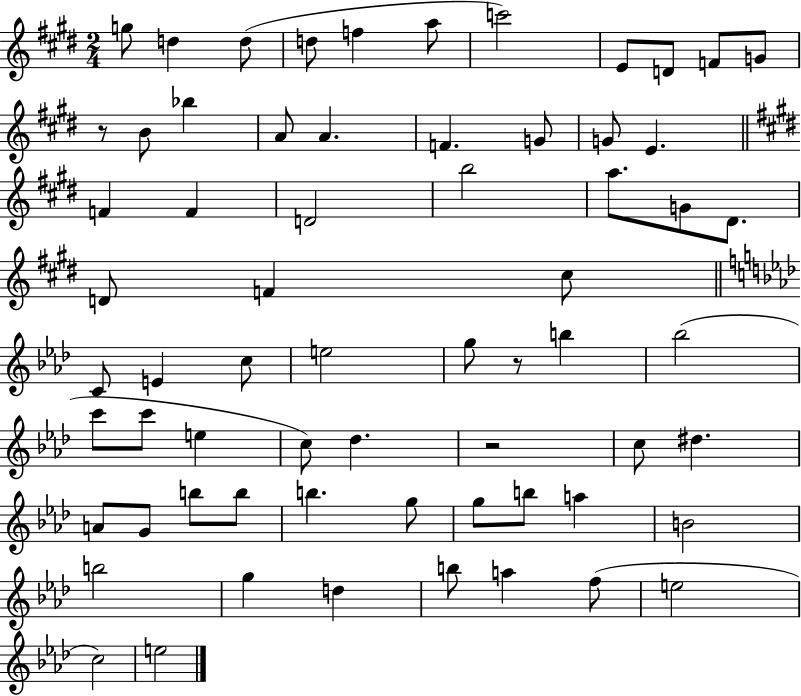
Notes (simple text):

G5/e D5/q D5/e D5/e F5/q A5/e C6/h E4/e D4/e F4/e G4/e R/e B4/e Bb5/q A4/e A4/q. F4/q. G4/e G4/e E4/q. F4/q F4/q D4/h B5/h A5/e. G4/e D#4/e. D4/e F4/q C#5/e C4/e E4/q C5/e E5/h G5/e R/e B5/q Bb5/h C6/e C6/e E5/q C5/e Db5/q. R/h C5/e D#5/q. A4/e G4/e B5/e B5/e B5/q. G5/e G5/e B5/e A5/q B4/h B5/h G5/q D5/q B5/e A5/q F5/e E5/h C5/h E5/h